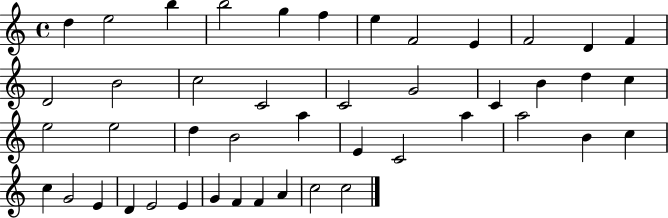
D5/q E5/h B5/q B5/h G5/q F5/q E5/q F4/h E4/q F4/h D4/q F4/q D4/h B4/h C5/h C4/h C4/h G4/h C4/q B4/q D5/q C5/q E5/h E5/h D5/q B4/h A5/q E4/q C4/h A5/q A5/h B4/q C5/q C5/q G4/h E4/q D4/q E4/h E4/q G4/q F4/q F4/q A4/q C5/h C5/h